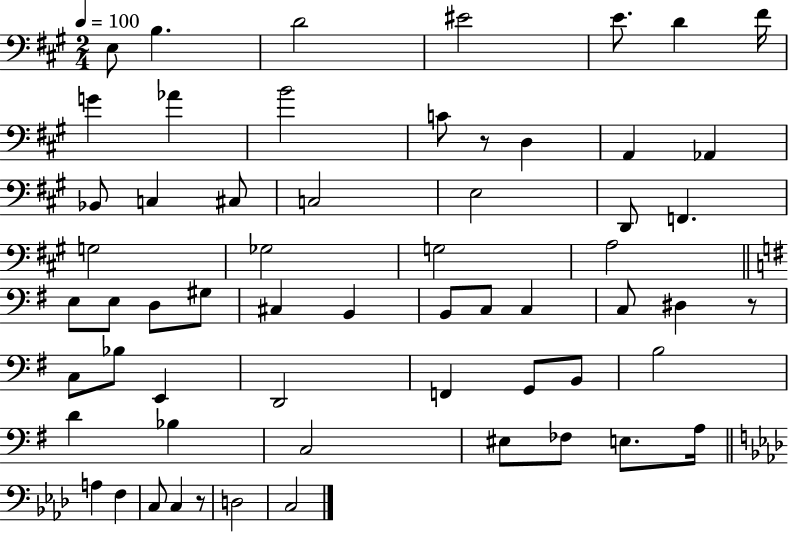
X:1
T:
M:2/4
L:1/8
Q:1/4=100
K:A clef=bass
E, B,3 | D4 | ^E4 | E3/2 D2 F/2 |
=G2 _A2 | B4 | =C z D,2 | A,,2 _A,,2 |
_B,, =C,2 ^C, | =C,4 | E,4 | D,, =F,,3 |
=G,4 | _G,4 | =G,4 | A,4 ||
K:G clef=bass
E, E, D, ^G, | ^C,2 B,,2 | B,, C, C,2 | C, ^D,2 z |
C, _B, E,,2 | D,,4 | =F,,2 G,, B,, | B,4 |
D2 _B,2 | C,4 | ^E, _F, =E,3/2 A,/2 ||
K:Ab clef=bass
=A,2 F,2 | C, C,2 z | =D,4 | C,4 |]